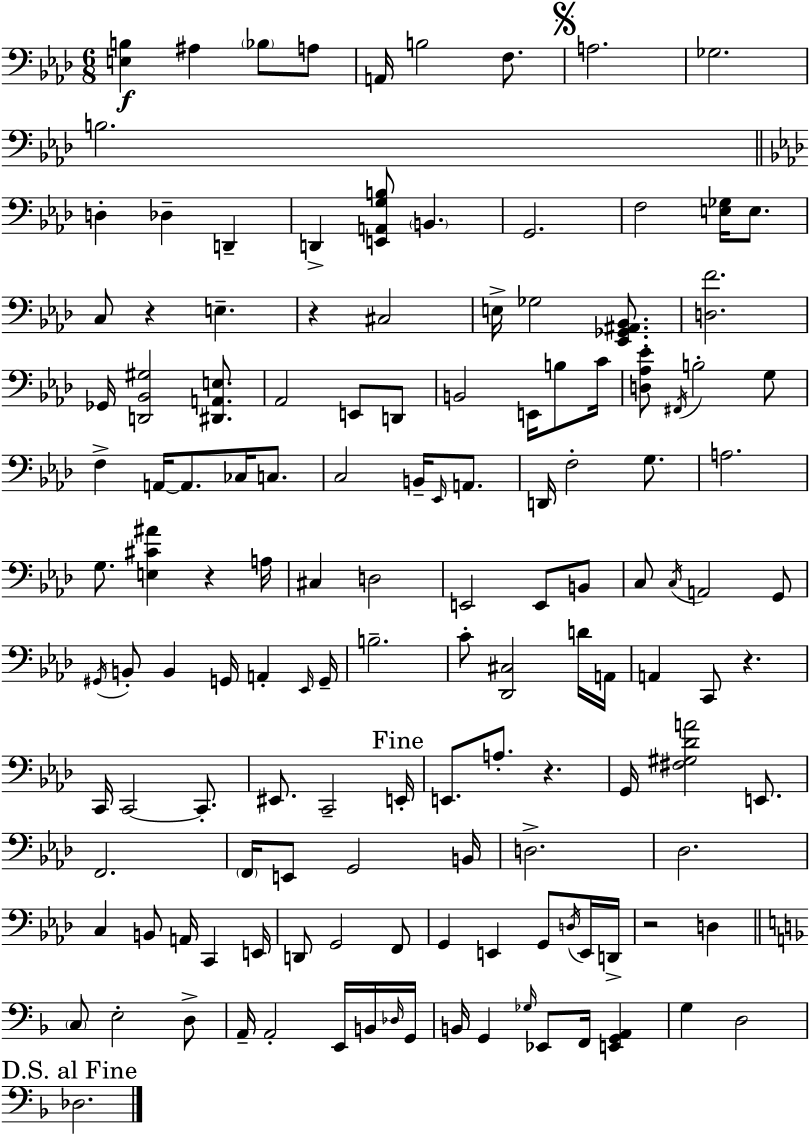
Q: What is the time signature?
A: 6/8